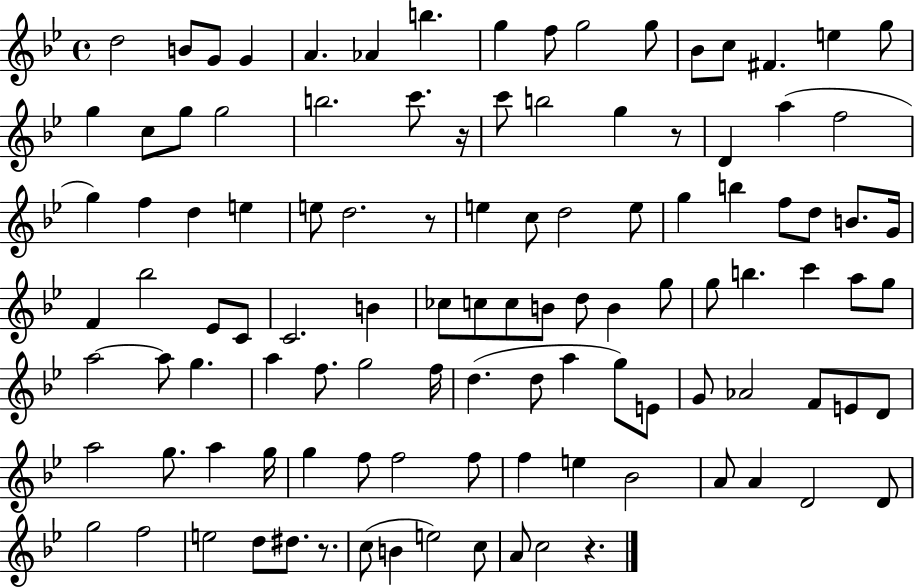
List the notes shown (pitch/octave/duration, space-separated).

D5/h B4/e G4/e G4/q A4/q. Ab4/q B5/q. G5/q F5/e G5/h G5/e Bb4/e C5/e F#4/q. E5/q G5/e G5/q C5/e G5/e G5/h B5/h. C6/e. R/s C6/e B5/h G5/q R/e D4/q A5/q F5/h G5/q F5/q D5/q E5/q E5/e D5/h. R/e E5/q C5/e D5/h E5/e G5/q B5/q F5/e D5/e B4/e. G4/s F4/q Bb5/h Eb4/e C4/e C4/h. B4/q Cb5/e C5/e C5/e B4/e D5/e B4/q G5/e G5/e B5/q. C6/q A5/e G5/e A5/h A5/e G5/q. A5/q F5/e. G5/h F5/s D5/q. D5/e A5/q G5/e E4/e G4/e Ab4/h F4/e E4/e D4/e A5/h G5/e. A5/q G5/s G5/q F5/e F5/h F5/e F5/q E5/q Bb4/h A4/e A4/q D4/h D4/e G5/h F5/h E5/h D5/e D#5/e. R/e. C5/e B4/q E5/h C5/e A4/e C5/h R/q.